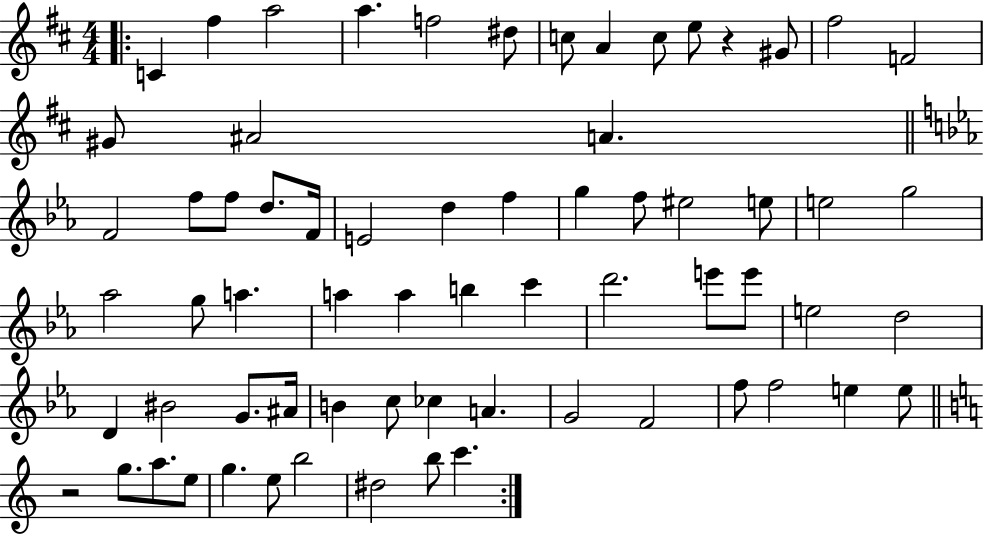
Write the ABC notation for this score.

X:1
T:
M:4/4
L:1/8
K:D
|: =C2 f2 a4 | a3 =f4 ^d | =c A2 =c e z2 ^G | f4 =F4 |
^G ^A4 =A3 ||
K:Eb
F4 f f d3/2 F/2 | =E4 d2 f2 | g2 f ^e4 =e | =e4 g4 |
a4 g =a3 | =a2 =a2 =b2 c'2 | d'6 =e' =e' | =e4 d4 |
D2 ^B4 G3/2 ^A/2 | =B2 c _c2 =A3 | G4 F4 | f f4 =e2 =e ||
K:C
z4 g3/2 a3/2 e | g3 e b4 | ^d4 b c'3 :|